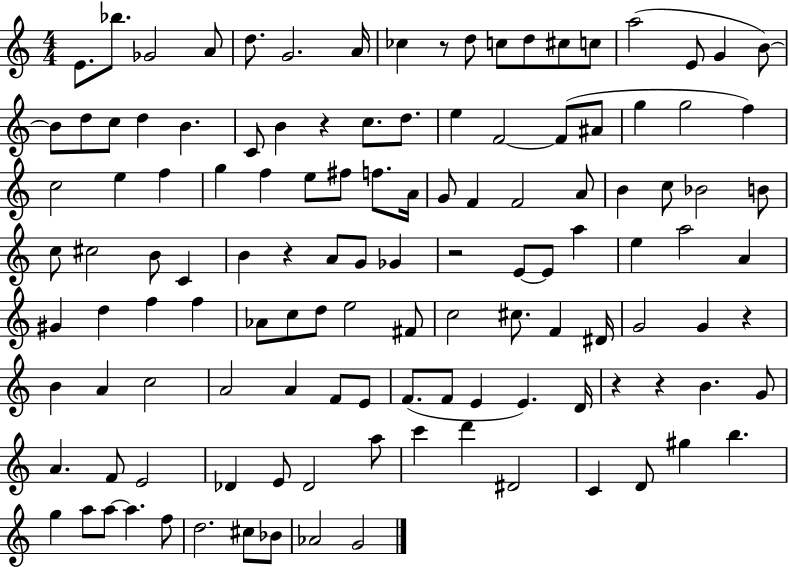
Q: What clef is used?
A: treble